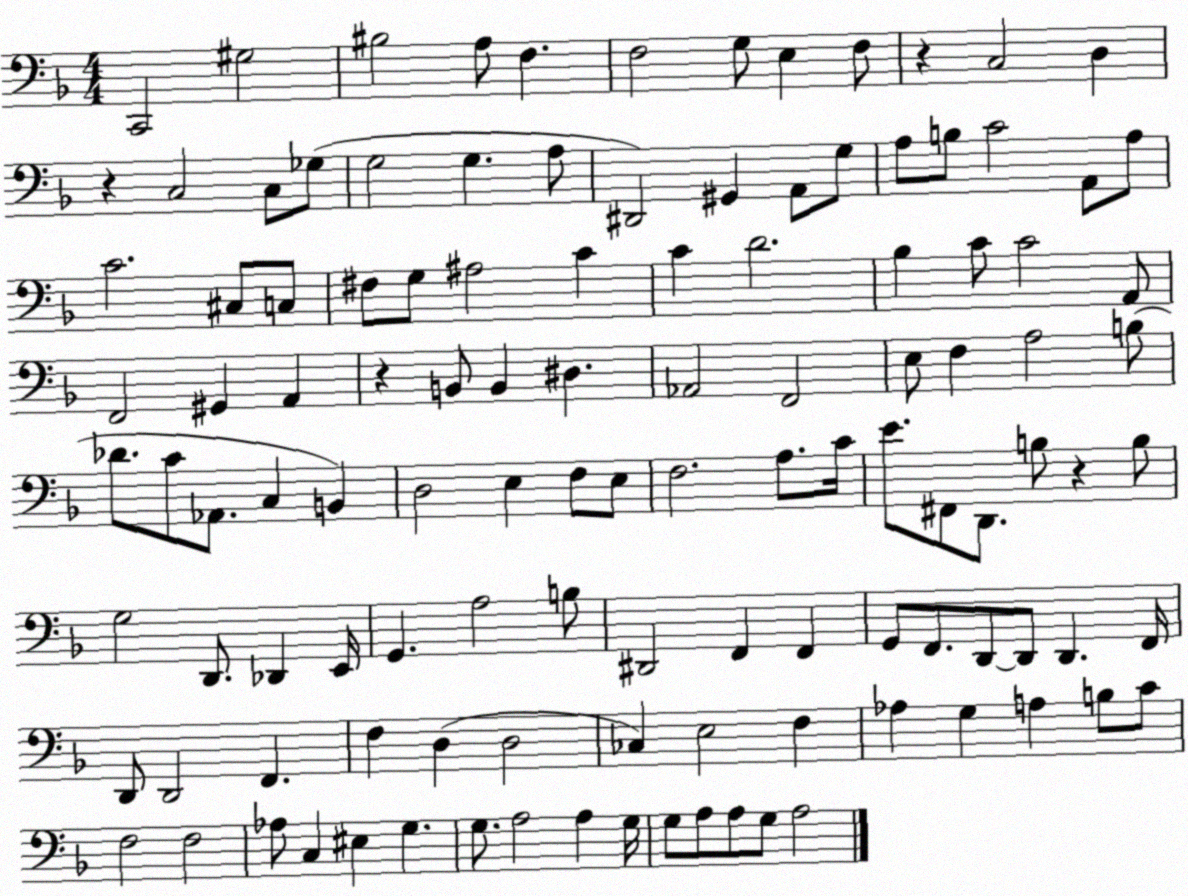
X:1
T:
M:4/4
L:1/8
K:F clef=bass
C,,4 ^G,4 | ^B,4 A, F,3 | F,4 G, E,2 F, | z2 C,4 D,2 |
z2 C,4 C, (_G, | G,4 G,3 A, | ^D,,4) ^G,,2 A,, =G, | A, =B, C4 A,, A, |
C6 ^C, =C, | ^F, G, ^A,4 C2 | C2 D6 | B,2 C C4 A,, |
F,,4 ^G,,2 A,,2 | z2 =B,, =B,,2 ^D,3 | _A,,4 F,,4 | E, F,2 A,4 (=B, |
_D3/2 C _A,,3/2 C,2 =B,,2) | D,4 E,2 F, E, | F,6 A,3/2 C/2 | E3/2 ^F,, D,,3/2 =B, z2 =B, |
G,4 D,,3/2 _D,,2 E,,/2 | G,,3 A,4 =B, | ^D,,4 F,,2 F,,2 | G,, F,,3/2 D,,- D,, D,,3 F,,/2 |
D,, D,,4 F,,3 | F,2 (D,2 D,4 | _C,2) E,4 F,2 | _A,2 G,2 =A,2 =B, C |
F,4 F,4 | _A, C,2 ^E,2 G,3 | G,3/2 A,4 A,2 G,/2 | G, A, A, G, A,4 |]